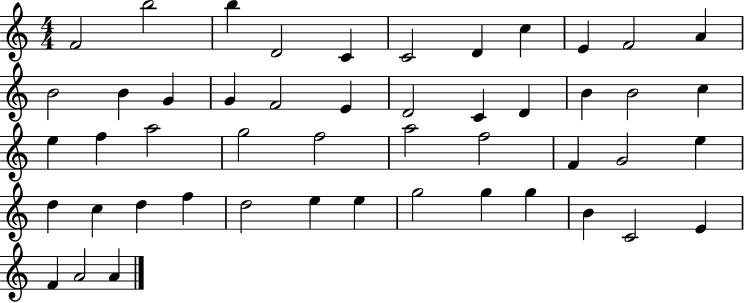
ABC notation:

X:1
T:
M:4/4
L:1/8
K:C
F4 b4 | b2 D4 C2 | C4 D2 c2 | E2 F4 A2 |
B4 B2 G2 | G2 F4 E2 | D4 C2 D2 | B2 B4 c2 |
e2 f2 a4 | g4 f4 | a4 f4 | F2 G4 e2 |
d2 c2 d2 f2 | d4 e2 e2 | g4 g2 g2 | B2 C4 E2 |
F2 A4 A2 |]